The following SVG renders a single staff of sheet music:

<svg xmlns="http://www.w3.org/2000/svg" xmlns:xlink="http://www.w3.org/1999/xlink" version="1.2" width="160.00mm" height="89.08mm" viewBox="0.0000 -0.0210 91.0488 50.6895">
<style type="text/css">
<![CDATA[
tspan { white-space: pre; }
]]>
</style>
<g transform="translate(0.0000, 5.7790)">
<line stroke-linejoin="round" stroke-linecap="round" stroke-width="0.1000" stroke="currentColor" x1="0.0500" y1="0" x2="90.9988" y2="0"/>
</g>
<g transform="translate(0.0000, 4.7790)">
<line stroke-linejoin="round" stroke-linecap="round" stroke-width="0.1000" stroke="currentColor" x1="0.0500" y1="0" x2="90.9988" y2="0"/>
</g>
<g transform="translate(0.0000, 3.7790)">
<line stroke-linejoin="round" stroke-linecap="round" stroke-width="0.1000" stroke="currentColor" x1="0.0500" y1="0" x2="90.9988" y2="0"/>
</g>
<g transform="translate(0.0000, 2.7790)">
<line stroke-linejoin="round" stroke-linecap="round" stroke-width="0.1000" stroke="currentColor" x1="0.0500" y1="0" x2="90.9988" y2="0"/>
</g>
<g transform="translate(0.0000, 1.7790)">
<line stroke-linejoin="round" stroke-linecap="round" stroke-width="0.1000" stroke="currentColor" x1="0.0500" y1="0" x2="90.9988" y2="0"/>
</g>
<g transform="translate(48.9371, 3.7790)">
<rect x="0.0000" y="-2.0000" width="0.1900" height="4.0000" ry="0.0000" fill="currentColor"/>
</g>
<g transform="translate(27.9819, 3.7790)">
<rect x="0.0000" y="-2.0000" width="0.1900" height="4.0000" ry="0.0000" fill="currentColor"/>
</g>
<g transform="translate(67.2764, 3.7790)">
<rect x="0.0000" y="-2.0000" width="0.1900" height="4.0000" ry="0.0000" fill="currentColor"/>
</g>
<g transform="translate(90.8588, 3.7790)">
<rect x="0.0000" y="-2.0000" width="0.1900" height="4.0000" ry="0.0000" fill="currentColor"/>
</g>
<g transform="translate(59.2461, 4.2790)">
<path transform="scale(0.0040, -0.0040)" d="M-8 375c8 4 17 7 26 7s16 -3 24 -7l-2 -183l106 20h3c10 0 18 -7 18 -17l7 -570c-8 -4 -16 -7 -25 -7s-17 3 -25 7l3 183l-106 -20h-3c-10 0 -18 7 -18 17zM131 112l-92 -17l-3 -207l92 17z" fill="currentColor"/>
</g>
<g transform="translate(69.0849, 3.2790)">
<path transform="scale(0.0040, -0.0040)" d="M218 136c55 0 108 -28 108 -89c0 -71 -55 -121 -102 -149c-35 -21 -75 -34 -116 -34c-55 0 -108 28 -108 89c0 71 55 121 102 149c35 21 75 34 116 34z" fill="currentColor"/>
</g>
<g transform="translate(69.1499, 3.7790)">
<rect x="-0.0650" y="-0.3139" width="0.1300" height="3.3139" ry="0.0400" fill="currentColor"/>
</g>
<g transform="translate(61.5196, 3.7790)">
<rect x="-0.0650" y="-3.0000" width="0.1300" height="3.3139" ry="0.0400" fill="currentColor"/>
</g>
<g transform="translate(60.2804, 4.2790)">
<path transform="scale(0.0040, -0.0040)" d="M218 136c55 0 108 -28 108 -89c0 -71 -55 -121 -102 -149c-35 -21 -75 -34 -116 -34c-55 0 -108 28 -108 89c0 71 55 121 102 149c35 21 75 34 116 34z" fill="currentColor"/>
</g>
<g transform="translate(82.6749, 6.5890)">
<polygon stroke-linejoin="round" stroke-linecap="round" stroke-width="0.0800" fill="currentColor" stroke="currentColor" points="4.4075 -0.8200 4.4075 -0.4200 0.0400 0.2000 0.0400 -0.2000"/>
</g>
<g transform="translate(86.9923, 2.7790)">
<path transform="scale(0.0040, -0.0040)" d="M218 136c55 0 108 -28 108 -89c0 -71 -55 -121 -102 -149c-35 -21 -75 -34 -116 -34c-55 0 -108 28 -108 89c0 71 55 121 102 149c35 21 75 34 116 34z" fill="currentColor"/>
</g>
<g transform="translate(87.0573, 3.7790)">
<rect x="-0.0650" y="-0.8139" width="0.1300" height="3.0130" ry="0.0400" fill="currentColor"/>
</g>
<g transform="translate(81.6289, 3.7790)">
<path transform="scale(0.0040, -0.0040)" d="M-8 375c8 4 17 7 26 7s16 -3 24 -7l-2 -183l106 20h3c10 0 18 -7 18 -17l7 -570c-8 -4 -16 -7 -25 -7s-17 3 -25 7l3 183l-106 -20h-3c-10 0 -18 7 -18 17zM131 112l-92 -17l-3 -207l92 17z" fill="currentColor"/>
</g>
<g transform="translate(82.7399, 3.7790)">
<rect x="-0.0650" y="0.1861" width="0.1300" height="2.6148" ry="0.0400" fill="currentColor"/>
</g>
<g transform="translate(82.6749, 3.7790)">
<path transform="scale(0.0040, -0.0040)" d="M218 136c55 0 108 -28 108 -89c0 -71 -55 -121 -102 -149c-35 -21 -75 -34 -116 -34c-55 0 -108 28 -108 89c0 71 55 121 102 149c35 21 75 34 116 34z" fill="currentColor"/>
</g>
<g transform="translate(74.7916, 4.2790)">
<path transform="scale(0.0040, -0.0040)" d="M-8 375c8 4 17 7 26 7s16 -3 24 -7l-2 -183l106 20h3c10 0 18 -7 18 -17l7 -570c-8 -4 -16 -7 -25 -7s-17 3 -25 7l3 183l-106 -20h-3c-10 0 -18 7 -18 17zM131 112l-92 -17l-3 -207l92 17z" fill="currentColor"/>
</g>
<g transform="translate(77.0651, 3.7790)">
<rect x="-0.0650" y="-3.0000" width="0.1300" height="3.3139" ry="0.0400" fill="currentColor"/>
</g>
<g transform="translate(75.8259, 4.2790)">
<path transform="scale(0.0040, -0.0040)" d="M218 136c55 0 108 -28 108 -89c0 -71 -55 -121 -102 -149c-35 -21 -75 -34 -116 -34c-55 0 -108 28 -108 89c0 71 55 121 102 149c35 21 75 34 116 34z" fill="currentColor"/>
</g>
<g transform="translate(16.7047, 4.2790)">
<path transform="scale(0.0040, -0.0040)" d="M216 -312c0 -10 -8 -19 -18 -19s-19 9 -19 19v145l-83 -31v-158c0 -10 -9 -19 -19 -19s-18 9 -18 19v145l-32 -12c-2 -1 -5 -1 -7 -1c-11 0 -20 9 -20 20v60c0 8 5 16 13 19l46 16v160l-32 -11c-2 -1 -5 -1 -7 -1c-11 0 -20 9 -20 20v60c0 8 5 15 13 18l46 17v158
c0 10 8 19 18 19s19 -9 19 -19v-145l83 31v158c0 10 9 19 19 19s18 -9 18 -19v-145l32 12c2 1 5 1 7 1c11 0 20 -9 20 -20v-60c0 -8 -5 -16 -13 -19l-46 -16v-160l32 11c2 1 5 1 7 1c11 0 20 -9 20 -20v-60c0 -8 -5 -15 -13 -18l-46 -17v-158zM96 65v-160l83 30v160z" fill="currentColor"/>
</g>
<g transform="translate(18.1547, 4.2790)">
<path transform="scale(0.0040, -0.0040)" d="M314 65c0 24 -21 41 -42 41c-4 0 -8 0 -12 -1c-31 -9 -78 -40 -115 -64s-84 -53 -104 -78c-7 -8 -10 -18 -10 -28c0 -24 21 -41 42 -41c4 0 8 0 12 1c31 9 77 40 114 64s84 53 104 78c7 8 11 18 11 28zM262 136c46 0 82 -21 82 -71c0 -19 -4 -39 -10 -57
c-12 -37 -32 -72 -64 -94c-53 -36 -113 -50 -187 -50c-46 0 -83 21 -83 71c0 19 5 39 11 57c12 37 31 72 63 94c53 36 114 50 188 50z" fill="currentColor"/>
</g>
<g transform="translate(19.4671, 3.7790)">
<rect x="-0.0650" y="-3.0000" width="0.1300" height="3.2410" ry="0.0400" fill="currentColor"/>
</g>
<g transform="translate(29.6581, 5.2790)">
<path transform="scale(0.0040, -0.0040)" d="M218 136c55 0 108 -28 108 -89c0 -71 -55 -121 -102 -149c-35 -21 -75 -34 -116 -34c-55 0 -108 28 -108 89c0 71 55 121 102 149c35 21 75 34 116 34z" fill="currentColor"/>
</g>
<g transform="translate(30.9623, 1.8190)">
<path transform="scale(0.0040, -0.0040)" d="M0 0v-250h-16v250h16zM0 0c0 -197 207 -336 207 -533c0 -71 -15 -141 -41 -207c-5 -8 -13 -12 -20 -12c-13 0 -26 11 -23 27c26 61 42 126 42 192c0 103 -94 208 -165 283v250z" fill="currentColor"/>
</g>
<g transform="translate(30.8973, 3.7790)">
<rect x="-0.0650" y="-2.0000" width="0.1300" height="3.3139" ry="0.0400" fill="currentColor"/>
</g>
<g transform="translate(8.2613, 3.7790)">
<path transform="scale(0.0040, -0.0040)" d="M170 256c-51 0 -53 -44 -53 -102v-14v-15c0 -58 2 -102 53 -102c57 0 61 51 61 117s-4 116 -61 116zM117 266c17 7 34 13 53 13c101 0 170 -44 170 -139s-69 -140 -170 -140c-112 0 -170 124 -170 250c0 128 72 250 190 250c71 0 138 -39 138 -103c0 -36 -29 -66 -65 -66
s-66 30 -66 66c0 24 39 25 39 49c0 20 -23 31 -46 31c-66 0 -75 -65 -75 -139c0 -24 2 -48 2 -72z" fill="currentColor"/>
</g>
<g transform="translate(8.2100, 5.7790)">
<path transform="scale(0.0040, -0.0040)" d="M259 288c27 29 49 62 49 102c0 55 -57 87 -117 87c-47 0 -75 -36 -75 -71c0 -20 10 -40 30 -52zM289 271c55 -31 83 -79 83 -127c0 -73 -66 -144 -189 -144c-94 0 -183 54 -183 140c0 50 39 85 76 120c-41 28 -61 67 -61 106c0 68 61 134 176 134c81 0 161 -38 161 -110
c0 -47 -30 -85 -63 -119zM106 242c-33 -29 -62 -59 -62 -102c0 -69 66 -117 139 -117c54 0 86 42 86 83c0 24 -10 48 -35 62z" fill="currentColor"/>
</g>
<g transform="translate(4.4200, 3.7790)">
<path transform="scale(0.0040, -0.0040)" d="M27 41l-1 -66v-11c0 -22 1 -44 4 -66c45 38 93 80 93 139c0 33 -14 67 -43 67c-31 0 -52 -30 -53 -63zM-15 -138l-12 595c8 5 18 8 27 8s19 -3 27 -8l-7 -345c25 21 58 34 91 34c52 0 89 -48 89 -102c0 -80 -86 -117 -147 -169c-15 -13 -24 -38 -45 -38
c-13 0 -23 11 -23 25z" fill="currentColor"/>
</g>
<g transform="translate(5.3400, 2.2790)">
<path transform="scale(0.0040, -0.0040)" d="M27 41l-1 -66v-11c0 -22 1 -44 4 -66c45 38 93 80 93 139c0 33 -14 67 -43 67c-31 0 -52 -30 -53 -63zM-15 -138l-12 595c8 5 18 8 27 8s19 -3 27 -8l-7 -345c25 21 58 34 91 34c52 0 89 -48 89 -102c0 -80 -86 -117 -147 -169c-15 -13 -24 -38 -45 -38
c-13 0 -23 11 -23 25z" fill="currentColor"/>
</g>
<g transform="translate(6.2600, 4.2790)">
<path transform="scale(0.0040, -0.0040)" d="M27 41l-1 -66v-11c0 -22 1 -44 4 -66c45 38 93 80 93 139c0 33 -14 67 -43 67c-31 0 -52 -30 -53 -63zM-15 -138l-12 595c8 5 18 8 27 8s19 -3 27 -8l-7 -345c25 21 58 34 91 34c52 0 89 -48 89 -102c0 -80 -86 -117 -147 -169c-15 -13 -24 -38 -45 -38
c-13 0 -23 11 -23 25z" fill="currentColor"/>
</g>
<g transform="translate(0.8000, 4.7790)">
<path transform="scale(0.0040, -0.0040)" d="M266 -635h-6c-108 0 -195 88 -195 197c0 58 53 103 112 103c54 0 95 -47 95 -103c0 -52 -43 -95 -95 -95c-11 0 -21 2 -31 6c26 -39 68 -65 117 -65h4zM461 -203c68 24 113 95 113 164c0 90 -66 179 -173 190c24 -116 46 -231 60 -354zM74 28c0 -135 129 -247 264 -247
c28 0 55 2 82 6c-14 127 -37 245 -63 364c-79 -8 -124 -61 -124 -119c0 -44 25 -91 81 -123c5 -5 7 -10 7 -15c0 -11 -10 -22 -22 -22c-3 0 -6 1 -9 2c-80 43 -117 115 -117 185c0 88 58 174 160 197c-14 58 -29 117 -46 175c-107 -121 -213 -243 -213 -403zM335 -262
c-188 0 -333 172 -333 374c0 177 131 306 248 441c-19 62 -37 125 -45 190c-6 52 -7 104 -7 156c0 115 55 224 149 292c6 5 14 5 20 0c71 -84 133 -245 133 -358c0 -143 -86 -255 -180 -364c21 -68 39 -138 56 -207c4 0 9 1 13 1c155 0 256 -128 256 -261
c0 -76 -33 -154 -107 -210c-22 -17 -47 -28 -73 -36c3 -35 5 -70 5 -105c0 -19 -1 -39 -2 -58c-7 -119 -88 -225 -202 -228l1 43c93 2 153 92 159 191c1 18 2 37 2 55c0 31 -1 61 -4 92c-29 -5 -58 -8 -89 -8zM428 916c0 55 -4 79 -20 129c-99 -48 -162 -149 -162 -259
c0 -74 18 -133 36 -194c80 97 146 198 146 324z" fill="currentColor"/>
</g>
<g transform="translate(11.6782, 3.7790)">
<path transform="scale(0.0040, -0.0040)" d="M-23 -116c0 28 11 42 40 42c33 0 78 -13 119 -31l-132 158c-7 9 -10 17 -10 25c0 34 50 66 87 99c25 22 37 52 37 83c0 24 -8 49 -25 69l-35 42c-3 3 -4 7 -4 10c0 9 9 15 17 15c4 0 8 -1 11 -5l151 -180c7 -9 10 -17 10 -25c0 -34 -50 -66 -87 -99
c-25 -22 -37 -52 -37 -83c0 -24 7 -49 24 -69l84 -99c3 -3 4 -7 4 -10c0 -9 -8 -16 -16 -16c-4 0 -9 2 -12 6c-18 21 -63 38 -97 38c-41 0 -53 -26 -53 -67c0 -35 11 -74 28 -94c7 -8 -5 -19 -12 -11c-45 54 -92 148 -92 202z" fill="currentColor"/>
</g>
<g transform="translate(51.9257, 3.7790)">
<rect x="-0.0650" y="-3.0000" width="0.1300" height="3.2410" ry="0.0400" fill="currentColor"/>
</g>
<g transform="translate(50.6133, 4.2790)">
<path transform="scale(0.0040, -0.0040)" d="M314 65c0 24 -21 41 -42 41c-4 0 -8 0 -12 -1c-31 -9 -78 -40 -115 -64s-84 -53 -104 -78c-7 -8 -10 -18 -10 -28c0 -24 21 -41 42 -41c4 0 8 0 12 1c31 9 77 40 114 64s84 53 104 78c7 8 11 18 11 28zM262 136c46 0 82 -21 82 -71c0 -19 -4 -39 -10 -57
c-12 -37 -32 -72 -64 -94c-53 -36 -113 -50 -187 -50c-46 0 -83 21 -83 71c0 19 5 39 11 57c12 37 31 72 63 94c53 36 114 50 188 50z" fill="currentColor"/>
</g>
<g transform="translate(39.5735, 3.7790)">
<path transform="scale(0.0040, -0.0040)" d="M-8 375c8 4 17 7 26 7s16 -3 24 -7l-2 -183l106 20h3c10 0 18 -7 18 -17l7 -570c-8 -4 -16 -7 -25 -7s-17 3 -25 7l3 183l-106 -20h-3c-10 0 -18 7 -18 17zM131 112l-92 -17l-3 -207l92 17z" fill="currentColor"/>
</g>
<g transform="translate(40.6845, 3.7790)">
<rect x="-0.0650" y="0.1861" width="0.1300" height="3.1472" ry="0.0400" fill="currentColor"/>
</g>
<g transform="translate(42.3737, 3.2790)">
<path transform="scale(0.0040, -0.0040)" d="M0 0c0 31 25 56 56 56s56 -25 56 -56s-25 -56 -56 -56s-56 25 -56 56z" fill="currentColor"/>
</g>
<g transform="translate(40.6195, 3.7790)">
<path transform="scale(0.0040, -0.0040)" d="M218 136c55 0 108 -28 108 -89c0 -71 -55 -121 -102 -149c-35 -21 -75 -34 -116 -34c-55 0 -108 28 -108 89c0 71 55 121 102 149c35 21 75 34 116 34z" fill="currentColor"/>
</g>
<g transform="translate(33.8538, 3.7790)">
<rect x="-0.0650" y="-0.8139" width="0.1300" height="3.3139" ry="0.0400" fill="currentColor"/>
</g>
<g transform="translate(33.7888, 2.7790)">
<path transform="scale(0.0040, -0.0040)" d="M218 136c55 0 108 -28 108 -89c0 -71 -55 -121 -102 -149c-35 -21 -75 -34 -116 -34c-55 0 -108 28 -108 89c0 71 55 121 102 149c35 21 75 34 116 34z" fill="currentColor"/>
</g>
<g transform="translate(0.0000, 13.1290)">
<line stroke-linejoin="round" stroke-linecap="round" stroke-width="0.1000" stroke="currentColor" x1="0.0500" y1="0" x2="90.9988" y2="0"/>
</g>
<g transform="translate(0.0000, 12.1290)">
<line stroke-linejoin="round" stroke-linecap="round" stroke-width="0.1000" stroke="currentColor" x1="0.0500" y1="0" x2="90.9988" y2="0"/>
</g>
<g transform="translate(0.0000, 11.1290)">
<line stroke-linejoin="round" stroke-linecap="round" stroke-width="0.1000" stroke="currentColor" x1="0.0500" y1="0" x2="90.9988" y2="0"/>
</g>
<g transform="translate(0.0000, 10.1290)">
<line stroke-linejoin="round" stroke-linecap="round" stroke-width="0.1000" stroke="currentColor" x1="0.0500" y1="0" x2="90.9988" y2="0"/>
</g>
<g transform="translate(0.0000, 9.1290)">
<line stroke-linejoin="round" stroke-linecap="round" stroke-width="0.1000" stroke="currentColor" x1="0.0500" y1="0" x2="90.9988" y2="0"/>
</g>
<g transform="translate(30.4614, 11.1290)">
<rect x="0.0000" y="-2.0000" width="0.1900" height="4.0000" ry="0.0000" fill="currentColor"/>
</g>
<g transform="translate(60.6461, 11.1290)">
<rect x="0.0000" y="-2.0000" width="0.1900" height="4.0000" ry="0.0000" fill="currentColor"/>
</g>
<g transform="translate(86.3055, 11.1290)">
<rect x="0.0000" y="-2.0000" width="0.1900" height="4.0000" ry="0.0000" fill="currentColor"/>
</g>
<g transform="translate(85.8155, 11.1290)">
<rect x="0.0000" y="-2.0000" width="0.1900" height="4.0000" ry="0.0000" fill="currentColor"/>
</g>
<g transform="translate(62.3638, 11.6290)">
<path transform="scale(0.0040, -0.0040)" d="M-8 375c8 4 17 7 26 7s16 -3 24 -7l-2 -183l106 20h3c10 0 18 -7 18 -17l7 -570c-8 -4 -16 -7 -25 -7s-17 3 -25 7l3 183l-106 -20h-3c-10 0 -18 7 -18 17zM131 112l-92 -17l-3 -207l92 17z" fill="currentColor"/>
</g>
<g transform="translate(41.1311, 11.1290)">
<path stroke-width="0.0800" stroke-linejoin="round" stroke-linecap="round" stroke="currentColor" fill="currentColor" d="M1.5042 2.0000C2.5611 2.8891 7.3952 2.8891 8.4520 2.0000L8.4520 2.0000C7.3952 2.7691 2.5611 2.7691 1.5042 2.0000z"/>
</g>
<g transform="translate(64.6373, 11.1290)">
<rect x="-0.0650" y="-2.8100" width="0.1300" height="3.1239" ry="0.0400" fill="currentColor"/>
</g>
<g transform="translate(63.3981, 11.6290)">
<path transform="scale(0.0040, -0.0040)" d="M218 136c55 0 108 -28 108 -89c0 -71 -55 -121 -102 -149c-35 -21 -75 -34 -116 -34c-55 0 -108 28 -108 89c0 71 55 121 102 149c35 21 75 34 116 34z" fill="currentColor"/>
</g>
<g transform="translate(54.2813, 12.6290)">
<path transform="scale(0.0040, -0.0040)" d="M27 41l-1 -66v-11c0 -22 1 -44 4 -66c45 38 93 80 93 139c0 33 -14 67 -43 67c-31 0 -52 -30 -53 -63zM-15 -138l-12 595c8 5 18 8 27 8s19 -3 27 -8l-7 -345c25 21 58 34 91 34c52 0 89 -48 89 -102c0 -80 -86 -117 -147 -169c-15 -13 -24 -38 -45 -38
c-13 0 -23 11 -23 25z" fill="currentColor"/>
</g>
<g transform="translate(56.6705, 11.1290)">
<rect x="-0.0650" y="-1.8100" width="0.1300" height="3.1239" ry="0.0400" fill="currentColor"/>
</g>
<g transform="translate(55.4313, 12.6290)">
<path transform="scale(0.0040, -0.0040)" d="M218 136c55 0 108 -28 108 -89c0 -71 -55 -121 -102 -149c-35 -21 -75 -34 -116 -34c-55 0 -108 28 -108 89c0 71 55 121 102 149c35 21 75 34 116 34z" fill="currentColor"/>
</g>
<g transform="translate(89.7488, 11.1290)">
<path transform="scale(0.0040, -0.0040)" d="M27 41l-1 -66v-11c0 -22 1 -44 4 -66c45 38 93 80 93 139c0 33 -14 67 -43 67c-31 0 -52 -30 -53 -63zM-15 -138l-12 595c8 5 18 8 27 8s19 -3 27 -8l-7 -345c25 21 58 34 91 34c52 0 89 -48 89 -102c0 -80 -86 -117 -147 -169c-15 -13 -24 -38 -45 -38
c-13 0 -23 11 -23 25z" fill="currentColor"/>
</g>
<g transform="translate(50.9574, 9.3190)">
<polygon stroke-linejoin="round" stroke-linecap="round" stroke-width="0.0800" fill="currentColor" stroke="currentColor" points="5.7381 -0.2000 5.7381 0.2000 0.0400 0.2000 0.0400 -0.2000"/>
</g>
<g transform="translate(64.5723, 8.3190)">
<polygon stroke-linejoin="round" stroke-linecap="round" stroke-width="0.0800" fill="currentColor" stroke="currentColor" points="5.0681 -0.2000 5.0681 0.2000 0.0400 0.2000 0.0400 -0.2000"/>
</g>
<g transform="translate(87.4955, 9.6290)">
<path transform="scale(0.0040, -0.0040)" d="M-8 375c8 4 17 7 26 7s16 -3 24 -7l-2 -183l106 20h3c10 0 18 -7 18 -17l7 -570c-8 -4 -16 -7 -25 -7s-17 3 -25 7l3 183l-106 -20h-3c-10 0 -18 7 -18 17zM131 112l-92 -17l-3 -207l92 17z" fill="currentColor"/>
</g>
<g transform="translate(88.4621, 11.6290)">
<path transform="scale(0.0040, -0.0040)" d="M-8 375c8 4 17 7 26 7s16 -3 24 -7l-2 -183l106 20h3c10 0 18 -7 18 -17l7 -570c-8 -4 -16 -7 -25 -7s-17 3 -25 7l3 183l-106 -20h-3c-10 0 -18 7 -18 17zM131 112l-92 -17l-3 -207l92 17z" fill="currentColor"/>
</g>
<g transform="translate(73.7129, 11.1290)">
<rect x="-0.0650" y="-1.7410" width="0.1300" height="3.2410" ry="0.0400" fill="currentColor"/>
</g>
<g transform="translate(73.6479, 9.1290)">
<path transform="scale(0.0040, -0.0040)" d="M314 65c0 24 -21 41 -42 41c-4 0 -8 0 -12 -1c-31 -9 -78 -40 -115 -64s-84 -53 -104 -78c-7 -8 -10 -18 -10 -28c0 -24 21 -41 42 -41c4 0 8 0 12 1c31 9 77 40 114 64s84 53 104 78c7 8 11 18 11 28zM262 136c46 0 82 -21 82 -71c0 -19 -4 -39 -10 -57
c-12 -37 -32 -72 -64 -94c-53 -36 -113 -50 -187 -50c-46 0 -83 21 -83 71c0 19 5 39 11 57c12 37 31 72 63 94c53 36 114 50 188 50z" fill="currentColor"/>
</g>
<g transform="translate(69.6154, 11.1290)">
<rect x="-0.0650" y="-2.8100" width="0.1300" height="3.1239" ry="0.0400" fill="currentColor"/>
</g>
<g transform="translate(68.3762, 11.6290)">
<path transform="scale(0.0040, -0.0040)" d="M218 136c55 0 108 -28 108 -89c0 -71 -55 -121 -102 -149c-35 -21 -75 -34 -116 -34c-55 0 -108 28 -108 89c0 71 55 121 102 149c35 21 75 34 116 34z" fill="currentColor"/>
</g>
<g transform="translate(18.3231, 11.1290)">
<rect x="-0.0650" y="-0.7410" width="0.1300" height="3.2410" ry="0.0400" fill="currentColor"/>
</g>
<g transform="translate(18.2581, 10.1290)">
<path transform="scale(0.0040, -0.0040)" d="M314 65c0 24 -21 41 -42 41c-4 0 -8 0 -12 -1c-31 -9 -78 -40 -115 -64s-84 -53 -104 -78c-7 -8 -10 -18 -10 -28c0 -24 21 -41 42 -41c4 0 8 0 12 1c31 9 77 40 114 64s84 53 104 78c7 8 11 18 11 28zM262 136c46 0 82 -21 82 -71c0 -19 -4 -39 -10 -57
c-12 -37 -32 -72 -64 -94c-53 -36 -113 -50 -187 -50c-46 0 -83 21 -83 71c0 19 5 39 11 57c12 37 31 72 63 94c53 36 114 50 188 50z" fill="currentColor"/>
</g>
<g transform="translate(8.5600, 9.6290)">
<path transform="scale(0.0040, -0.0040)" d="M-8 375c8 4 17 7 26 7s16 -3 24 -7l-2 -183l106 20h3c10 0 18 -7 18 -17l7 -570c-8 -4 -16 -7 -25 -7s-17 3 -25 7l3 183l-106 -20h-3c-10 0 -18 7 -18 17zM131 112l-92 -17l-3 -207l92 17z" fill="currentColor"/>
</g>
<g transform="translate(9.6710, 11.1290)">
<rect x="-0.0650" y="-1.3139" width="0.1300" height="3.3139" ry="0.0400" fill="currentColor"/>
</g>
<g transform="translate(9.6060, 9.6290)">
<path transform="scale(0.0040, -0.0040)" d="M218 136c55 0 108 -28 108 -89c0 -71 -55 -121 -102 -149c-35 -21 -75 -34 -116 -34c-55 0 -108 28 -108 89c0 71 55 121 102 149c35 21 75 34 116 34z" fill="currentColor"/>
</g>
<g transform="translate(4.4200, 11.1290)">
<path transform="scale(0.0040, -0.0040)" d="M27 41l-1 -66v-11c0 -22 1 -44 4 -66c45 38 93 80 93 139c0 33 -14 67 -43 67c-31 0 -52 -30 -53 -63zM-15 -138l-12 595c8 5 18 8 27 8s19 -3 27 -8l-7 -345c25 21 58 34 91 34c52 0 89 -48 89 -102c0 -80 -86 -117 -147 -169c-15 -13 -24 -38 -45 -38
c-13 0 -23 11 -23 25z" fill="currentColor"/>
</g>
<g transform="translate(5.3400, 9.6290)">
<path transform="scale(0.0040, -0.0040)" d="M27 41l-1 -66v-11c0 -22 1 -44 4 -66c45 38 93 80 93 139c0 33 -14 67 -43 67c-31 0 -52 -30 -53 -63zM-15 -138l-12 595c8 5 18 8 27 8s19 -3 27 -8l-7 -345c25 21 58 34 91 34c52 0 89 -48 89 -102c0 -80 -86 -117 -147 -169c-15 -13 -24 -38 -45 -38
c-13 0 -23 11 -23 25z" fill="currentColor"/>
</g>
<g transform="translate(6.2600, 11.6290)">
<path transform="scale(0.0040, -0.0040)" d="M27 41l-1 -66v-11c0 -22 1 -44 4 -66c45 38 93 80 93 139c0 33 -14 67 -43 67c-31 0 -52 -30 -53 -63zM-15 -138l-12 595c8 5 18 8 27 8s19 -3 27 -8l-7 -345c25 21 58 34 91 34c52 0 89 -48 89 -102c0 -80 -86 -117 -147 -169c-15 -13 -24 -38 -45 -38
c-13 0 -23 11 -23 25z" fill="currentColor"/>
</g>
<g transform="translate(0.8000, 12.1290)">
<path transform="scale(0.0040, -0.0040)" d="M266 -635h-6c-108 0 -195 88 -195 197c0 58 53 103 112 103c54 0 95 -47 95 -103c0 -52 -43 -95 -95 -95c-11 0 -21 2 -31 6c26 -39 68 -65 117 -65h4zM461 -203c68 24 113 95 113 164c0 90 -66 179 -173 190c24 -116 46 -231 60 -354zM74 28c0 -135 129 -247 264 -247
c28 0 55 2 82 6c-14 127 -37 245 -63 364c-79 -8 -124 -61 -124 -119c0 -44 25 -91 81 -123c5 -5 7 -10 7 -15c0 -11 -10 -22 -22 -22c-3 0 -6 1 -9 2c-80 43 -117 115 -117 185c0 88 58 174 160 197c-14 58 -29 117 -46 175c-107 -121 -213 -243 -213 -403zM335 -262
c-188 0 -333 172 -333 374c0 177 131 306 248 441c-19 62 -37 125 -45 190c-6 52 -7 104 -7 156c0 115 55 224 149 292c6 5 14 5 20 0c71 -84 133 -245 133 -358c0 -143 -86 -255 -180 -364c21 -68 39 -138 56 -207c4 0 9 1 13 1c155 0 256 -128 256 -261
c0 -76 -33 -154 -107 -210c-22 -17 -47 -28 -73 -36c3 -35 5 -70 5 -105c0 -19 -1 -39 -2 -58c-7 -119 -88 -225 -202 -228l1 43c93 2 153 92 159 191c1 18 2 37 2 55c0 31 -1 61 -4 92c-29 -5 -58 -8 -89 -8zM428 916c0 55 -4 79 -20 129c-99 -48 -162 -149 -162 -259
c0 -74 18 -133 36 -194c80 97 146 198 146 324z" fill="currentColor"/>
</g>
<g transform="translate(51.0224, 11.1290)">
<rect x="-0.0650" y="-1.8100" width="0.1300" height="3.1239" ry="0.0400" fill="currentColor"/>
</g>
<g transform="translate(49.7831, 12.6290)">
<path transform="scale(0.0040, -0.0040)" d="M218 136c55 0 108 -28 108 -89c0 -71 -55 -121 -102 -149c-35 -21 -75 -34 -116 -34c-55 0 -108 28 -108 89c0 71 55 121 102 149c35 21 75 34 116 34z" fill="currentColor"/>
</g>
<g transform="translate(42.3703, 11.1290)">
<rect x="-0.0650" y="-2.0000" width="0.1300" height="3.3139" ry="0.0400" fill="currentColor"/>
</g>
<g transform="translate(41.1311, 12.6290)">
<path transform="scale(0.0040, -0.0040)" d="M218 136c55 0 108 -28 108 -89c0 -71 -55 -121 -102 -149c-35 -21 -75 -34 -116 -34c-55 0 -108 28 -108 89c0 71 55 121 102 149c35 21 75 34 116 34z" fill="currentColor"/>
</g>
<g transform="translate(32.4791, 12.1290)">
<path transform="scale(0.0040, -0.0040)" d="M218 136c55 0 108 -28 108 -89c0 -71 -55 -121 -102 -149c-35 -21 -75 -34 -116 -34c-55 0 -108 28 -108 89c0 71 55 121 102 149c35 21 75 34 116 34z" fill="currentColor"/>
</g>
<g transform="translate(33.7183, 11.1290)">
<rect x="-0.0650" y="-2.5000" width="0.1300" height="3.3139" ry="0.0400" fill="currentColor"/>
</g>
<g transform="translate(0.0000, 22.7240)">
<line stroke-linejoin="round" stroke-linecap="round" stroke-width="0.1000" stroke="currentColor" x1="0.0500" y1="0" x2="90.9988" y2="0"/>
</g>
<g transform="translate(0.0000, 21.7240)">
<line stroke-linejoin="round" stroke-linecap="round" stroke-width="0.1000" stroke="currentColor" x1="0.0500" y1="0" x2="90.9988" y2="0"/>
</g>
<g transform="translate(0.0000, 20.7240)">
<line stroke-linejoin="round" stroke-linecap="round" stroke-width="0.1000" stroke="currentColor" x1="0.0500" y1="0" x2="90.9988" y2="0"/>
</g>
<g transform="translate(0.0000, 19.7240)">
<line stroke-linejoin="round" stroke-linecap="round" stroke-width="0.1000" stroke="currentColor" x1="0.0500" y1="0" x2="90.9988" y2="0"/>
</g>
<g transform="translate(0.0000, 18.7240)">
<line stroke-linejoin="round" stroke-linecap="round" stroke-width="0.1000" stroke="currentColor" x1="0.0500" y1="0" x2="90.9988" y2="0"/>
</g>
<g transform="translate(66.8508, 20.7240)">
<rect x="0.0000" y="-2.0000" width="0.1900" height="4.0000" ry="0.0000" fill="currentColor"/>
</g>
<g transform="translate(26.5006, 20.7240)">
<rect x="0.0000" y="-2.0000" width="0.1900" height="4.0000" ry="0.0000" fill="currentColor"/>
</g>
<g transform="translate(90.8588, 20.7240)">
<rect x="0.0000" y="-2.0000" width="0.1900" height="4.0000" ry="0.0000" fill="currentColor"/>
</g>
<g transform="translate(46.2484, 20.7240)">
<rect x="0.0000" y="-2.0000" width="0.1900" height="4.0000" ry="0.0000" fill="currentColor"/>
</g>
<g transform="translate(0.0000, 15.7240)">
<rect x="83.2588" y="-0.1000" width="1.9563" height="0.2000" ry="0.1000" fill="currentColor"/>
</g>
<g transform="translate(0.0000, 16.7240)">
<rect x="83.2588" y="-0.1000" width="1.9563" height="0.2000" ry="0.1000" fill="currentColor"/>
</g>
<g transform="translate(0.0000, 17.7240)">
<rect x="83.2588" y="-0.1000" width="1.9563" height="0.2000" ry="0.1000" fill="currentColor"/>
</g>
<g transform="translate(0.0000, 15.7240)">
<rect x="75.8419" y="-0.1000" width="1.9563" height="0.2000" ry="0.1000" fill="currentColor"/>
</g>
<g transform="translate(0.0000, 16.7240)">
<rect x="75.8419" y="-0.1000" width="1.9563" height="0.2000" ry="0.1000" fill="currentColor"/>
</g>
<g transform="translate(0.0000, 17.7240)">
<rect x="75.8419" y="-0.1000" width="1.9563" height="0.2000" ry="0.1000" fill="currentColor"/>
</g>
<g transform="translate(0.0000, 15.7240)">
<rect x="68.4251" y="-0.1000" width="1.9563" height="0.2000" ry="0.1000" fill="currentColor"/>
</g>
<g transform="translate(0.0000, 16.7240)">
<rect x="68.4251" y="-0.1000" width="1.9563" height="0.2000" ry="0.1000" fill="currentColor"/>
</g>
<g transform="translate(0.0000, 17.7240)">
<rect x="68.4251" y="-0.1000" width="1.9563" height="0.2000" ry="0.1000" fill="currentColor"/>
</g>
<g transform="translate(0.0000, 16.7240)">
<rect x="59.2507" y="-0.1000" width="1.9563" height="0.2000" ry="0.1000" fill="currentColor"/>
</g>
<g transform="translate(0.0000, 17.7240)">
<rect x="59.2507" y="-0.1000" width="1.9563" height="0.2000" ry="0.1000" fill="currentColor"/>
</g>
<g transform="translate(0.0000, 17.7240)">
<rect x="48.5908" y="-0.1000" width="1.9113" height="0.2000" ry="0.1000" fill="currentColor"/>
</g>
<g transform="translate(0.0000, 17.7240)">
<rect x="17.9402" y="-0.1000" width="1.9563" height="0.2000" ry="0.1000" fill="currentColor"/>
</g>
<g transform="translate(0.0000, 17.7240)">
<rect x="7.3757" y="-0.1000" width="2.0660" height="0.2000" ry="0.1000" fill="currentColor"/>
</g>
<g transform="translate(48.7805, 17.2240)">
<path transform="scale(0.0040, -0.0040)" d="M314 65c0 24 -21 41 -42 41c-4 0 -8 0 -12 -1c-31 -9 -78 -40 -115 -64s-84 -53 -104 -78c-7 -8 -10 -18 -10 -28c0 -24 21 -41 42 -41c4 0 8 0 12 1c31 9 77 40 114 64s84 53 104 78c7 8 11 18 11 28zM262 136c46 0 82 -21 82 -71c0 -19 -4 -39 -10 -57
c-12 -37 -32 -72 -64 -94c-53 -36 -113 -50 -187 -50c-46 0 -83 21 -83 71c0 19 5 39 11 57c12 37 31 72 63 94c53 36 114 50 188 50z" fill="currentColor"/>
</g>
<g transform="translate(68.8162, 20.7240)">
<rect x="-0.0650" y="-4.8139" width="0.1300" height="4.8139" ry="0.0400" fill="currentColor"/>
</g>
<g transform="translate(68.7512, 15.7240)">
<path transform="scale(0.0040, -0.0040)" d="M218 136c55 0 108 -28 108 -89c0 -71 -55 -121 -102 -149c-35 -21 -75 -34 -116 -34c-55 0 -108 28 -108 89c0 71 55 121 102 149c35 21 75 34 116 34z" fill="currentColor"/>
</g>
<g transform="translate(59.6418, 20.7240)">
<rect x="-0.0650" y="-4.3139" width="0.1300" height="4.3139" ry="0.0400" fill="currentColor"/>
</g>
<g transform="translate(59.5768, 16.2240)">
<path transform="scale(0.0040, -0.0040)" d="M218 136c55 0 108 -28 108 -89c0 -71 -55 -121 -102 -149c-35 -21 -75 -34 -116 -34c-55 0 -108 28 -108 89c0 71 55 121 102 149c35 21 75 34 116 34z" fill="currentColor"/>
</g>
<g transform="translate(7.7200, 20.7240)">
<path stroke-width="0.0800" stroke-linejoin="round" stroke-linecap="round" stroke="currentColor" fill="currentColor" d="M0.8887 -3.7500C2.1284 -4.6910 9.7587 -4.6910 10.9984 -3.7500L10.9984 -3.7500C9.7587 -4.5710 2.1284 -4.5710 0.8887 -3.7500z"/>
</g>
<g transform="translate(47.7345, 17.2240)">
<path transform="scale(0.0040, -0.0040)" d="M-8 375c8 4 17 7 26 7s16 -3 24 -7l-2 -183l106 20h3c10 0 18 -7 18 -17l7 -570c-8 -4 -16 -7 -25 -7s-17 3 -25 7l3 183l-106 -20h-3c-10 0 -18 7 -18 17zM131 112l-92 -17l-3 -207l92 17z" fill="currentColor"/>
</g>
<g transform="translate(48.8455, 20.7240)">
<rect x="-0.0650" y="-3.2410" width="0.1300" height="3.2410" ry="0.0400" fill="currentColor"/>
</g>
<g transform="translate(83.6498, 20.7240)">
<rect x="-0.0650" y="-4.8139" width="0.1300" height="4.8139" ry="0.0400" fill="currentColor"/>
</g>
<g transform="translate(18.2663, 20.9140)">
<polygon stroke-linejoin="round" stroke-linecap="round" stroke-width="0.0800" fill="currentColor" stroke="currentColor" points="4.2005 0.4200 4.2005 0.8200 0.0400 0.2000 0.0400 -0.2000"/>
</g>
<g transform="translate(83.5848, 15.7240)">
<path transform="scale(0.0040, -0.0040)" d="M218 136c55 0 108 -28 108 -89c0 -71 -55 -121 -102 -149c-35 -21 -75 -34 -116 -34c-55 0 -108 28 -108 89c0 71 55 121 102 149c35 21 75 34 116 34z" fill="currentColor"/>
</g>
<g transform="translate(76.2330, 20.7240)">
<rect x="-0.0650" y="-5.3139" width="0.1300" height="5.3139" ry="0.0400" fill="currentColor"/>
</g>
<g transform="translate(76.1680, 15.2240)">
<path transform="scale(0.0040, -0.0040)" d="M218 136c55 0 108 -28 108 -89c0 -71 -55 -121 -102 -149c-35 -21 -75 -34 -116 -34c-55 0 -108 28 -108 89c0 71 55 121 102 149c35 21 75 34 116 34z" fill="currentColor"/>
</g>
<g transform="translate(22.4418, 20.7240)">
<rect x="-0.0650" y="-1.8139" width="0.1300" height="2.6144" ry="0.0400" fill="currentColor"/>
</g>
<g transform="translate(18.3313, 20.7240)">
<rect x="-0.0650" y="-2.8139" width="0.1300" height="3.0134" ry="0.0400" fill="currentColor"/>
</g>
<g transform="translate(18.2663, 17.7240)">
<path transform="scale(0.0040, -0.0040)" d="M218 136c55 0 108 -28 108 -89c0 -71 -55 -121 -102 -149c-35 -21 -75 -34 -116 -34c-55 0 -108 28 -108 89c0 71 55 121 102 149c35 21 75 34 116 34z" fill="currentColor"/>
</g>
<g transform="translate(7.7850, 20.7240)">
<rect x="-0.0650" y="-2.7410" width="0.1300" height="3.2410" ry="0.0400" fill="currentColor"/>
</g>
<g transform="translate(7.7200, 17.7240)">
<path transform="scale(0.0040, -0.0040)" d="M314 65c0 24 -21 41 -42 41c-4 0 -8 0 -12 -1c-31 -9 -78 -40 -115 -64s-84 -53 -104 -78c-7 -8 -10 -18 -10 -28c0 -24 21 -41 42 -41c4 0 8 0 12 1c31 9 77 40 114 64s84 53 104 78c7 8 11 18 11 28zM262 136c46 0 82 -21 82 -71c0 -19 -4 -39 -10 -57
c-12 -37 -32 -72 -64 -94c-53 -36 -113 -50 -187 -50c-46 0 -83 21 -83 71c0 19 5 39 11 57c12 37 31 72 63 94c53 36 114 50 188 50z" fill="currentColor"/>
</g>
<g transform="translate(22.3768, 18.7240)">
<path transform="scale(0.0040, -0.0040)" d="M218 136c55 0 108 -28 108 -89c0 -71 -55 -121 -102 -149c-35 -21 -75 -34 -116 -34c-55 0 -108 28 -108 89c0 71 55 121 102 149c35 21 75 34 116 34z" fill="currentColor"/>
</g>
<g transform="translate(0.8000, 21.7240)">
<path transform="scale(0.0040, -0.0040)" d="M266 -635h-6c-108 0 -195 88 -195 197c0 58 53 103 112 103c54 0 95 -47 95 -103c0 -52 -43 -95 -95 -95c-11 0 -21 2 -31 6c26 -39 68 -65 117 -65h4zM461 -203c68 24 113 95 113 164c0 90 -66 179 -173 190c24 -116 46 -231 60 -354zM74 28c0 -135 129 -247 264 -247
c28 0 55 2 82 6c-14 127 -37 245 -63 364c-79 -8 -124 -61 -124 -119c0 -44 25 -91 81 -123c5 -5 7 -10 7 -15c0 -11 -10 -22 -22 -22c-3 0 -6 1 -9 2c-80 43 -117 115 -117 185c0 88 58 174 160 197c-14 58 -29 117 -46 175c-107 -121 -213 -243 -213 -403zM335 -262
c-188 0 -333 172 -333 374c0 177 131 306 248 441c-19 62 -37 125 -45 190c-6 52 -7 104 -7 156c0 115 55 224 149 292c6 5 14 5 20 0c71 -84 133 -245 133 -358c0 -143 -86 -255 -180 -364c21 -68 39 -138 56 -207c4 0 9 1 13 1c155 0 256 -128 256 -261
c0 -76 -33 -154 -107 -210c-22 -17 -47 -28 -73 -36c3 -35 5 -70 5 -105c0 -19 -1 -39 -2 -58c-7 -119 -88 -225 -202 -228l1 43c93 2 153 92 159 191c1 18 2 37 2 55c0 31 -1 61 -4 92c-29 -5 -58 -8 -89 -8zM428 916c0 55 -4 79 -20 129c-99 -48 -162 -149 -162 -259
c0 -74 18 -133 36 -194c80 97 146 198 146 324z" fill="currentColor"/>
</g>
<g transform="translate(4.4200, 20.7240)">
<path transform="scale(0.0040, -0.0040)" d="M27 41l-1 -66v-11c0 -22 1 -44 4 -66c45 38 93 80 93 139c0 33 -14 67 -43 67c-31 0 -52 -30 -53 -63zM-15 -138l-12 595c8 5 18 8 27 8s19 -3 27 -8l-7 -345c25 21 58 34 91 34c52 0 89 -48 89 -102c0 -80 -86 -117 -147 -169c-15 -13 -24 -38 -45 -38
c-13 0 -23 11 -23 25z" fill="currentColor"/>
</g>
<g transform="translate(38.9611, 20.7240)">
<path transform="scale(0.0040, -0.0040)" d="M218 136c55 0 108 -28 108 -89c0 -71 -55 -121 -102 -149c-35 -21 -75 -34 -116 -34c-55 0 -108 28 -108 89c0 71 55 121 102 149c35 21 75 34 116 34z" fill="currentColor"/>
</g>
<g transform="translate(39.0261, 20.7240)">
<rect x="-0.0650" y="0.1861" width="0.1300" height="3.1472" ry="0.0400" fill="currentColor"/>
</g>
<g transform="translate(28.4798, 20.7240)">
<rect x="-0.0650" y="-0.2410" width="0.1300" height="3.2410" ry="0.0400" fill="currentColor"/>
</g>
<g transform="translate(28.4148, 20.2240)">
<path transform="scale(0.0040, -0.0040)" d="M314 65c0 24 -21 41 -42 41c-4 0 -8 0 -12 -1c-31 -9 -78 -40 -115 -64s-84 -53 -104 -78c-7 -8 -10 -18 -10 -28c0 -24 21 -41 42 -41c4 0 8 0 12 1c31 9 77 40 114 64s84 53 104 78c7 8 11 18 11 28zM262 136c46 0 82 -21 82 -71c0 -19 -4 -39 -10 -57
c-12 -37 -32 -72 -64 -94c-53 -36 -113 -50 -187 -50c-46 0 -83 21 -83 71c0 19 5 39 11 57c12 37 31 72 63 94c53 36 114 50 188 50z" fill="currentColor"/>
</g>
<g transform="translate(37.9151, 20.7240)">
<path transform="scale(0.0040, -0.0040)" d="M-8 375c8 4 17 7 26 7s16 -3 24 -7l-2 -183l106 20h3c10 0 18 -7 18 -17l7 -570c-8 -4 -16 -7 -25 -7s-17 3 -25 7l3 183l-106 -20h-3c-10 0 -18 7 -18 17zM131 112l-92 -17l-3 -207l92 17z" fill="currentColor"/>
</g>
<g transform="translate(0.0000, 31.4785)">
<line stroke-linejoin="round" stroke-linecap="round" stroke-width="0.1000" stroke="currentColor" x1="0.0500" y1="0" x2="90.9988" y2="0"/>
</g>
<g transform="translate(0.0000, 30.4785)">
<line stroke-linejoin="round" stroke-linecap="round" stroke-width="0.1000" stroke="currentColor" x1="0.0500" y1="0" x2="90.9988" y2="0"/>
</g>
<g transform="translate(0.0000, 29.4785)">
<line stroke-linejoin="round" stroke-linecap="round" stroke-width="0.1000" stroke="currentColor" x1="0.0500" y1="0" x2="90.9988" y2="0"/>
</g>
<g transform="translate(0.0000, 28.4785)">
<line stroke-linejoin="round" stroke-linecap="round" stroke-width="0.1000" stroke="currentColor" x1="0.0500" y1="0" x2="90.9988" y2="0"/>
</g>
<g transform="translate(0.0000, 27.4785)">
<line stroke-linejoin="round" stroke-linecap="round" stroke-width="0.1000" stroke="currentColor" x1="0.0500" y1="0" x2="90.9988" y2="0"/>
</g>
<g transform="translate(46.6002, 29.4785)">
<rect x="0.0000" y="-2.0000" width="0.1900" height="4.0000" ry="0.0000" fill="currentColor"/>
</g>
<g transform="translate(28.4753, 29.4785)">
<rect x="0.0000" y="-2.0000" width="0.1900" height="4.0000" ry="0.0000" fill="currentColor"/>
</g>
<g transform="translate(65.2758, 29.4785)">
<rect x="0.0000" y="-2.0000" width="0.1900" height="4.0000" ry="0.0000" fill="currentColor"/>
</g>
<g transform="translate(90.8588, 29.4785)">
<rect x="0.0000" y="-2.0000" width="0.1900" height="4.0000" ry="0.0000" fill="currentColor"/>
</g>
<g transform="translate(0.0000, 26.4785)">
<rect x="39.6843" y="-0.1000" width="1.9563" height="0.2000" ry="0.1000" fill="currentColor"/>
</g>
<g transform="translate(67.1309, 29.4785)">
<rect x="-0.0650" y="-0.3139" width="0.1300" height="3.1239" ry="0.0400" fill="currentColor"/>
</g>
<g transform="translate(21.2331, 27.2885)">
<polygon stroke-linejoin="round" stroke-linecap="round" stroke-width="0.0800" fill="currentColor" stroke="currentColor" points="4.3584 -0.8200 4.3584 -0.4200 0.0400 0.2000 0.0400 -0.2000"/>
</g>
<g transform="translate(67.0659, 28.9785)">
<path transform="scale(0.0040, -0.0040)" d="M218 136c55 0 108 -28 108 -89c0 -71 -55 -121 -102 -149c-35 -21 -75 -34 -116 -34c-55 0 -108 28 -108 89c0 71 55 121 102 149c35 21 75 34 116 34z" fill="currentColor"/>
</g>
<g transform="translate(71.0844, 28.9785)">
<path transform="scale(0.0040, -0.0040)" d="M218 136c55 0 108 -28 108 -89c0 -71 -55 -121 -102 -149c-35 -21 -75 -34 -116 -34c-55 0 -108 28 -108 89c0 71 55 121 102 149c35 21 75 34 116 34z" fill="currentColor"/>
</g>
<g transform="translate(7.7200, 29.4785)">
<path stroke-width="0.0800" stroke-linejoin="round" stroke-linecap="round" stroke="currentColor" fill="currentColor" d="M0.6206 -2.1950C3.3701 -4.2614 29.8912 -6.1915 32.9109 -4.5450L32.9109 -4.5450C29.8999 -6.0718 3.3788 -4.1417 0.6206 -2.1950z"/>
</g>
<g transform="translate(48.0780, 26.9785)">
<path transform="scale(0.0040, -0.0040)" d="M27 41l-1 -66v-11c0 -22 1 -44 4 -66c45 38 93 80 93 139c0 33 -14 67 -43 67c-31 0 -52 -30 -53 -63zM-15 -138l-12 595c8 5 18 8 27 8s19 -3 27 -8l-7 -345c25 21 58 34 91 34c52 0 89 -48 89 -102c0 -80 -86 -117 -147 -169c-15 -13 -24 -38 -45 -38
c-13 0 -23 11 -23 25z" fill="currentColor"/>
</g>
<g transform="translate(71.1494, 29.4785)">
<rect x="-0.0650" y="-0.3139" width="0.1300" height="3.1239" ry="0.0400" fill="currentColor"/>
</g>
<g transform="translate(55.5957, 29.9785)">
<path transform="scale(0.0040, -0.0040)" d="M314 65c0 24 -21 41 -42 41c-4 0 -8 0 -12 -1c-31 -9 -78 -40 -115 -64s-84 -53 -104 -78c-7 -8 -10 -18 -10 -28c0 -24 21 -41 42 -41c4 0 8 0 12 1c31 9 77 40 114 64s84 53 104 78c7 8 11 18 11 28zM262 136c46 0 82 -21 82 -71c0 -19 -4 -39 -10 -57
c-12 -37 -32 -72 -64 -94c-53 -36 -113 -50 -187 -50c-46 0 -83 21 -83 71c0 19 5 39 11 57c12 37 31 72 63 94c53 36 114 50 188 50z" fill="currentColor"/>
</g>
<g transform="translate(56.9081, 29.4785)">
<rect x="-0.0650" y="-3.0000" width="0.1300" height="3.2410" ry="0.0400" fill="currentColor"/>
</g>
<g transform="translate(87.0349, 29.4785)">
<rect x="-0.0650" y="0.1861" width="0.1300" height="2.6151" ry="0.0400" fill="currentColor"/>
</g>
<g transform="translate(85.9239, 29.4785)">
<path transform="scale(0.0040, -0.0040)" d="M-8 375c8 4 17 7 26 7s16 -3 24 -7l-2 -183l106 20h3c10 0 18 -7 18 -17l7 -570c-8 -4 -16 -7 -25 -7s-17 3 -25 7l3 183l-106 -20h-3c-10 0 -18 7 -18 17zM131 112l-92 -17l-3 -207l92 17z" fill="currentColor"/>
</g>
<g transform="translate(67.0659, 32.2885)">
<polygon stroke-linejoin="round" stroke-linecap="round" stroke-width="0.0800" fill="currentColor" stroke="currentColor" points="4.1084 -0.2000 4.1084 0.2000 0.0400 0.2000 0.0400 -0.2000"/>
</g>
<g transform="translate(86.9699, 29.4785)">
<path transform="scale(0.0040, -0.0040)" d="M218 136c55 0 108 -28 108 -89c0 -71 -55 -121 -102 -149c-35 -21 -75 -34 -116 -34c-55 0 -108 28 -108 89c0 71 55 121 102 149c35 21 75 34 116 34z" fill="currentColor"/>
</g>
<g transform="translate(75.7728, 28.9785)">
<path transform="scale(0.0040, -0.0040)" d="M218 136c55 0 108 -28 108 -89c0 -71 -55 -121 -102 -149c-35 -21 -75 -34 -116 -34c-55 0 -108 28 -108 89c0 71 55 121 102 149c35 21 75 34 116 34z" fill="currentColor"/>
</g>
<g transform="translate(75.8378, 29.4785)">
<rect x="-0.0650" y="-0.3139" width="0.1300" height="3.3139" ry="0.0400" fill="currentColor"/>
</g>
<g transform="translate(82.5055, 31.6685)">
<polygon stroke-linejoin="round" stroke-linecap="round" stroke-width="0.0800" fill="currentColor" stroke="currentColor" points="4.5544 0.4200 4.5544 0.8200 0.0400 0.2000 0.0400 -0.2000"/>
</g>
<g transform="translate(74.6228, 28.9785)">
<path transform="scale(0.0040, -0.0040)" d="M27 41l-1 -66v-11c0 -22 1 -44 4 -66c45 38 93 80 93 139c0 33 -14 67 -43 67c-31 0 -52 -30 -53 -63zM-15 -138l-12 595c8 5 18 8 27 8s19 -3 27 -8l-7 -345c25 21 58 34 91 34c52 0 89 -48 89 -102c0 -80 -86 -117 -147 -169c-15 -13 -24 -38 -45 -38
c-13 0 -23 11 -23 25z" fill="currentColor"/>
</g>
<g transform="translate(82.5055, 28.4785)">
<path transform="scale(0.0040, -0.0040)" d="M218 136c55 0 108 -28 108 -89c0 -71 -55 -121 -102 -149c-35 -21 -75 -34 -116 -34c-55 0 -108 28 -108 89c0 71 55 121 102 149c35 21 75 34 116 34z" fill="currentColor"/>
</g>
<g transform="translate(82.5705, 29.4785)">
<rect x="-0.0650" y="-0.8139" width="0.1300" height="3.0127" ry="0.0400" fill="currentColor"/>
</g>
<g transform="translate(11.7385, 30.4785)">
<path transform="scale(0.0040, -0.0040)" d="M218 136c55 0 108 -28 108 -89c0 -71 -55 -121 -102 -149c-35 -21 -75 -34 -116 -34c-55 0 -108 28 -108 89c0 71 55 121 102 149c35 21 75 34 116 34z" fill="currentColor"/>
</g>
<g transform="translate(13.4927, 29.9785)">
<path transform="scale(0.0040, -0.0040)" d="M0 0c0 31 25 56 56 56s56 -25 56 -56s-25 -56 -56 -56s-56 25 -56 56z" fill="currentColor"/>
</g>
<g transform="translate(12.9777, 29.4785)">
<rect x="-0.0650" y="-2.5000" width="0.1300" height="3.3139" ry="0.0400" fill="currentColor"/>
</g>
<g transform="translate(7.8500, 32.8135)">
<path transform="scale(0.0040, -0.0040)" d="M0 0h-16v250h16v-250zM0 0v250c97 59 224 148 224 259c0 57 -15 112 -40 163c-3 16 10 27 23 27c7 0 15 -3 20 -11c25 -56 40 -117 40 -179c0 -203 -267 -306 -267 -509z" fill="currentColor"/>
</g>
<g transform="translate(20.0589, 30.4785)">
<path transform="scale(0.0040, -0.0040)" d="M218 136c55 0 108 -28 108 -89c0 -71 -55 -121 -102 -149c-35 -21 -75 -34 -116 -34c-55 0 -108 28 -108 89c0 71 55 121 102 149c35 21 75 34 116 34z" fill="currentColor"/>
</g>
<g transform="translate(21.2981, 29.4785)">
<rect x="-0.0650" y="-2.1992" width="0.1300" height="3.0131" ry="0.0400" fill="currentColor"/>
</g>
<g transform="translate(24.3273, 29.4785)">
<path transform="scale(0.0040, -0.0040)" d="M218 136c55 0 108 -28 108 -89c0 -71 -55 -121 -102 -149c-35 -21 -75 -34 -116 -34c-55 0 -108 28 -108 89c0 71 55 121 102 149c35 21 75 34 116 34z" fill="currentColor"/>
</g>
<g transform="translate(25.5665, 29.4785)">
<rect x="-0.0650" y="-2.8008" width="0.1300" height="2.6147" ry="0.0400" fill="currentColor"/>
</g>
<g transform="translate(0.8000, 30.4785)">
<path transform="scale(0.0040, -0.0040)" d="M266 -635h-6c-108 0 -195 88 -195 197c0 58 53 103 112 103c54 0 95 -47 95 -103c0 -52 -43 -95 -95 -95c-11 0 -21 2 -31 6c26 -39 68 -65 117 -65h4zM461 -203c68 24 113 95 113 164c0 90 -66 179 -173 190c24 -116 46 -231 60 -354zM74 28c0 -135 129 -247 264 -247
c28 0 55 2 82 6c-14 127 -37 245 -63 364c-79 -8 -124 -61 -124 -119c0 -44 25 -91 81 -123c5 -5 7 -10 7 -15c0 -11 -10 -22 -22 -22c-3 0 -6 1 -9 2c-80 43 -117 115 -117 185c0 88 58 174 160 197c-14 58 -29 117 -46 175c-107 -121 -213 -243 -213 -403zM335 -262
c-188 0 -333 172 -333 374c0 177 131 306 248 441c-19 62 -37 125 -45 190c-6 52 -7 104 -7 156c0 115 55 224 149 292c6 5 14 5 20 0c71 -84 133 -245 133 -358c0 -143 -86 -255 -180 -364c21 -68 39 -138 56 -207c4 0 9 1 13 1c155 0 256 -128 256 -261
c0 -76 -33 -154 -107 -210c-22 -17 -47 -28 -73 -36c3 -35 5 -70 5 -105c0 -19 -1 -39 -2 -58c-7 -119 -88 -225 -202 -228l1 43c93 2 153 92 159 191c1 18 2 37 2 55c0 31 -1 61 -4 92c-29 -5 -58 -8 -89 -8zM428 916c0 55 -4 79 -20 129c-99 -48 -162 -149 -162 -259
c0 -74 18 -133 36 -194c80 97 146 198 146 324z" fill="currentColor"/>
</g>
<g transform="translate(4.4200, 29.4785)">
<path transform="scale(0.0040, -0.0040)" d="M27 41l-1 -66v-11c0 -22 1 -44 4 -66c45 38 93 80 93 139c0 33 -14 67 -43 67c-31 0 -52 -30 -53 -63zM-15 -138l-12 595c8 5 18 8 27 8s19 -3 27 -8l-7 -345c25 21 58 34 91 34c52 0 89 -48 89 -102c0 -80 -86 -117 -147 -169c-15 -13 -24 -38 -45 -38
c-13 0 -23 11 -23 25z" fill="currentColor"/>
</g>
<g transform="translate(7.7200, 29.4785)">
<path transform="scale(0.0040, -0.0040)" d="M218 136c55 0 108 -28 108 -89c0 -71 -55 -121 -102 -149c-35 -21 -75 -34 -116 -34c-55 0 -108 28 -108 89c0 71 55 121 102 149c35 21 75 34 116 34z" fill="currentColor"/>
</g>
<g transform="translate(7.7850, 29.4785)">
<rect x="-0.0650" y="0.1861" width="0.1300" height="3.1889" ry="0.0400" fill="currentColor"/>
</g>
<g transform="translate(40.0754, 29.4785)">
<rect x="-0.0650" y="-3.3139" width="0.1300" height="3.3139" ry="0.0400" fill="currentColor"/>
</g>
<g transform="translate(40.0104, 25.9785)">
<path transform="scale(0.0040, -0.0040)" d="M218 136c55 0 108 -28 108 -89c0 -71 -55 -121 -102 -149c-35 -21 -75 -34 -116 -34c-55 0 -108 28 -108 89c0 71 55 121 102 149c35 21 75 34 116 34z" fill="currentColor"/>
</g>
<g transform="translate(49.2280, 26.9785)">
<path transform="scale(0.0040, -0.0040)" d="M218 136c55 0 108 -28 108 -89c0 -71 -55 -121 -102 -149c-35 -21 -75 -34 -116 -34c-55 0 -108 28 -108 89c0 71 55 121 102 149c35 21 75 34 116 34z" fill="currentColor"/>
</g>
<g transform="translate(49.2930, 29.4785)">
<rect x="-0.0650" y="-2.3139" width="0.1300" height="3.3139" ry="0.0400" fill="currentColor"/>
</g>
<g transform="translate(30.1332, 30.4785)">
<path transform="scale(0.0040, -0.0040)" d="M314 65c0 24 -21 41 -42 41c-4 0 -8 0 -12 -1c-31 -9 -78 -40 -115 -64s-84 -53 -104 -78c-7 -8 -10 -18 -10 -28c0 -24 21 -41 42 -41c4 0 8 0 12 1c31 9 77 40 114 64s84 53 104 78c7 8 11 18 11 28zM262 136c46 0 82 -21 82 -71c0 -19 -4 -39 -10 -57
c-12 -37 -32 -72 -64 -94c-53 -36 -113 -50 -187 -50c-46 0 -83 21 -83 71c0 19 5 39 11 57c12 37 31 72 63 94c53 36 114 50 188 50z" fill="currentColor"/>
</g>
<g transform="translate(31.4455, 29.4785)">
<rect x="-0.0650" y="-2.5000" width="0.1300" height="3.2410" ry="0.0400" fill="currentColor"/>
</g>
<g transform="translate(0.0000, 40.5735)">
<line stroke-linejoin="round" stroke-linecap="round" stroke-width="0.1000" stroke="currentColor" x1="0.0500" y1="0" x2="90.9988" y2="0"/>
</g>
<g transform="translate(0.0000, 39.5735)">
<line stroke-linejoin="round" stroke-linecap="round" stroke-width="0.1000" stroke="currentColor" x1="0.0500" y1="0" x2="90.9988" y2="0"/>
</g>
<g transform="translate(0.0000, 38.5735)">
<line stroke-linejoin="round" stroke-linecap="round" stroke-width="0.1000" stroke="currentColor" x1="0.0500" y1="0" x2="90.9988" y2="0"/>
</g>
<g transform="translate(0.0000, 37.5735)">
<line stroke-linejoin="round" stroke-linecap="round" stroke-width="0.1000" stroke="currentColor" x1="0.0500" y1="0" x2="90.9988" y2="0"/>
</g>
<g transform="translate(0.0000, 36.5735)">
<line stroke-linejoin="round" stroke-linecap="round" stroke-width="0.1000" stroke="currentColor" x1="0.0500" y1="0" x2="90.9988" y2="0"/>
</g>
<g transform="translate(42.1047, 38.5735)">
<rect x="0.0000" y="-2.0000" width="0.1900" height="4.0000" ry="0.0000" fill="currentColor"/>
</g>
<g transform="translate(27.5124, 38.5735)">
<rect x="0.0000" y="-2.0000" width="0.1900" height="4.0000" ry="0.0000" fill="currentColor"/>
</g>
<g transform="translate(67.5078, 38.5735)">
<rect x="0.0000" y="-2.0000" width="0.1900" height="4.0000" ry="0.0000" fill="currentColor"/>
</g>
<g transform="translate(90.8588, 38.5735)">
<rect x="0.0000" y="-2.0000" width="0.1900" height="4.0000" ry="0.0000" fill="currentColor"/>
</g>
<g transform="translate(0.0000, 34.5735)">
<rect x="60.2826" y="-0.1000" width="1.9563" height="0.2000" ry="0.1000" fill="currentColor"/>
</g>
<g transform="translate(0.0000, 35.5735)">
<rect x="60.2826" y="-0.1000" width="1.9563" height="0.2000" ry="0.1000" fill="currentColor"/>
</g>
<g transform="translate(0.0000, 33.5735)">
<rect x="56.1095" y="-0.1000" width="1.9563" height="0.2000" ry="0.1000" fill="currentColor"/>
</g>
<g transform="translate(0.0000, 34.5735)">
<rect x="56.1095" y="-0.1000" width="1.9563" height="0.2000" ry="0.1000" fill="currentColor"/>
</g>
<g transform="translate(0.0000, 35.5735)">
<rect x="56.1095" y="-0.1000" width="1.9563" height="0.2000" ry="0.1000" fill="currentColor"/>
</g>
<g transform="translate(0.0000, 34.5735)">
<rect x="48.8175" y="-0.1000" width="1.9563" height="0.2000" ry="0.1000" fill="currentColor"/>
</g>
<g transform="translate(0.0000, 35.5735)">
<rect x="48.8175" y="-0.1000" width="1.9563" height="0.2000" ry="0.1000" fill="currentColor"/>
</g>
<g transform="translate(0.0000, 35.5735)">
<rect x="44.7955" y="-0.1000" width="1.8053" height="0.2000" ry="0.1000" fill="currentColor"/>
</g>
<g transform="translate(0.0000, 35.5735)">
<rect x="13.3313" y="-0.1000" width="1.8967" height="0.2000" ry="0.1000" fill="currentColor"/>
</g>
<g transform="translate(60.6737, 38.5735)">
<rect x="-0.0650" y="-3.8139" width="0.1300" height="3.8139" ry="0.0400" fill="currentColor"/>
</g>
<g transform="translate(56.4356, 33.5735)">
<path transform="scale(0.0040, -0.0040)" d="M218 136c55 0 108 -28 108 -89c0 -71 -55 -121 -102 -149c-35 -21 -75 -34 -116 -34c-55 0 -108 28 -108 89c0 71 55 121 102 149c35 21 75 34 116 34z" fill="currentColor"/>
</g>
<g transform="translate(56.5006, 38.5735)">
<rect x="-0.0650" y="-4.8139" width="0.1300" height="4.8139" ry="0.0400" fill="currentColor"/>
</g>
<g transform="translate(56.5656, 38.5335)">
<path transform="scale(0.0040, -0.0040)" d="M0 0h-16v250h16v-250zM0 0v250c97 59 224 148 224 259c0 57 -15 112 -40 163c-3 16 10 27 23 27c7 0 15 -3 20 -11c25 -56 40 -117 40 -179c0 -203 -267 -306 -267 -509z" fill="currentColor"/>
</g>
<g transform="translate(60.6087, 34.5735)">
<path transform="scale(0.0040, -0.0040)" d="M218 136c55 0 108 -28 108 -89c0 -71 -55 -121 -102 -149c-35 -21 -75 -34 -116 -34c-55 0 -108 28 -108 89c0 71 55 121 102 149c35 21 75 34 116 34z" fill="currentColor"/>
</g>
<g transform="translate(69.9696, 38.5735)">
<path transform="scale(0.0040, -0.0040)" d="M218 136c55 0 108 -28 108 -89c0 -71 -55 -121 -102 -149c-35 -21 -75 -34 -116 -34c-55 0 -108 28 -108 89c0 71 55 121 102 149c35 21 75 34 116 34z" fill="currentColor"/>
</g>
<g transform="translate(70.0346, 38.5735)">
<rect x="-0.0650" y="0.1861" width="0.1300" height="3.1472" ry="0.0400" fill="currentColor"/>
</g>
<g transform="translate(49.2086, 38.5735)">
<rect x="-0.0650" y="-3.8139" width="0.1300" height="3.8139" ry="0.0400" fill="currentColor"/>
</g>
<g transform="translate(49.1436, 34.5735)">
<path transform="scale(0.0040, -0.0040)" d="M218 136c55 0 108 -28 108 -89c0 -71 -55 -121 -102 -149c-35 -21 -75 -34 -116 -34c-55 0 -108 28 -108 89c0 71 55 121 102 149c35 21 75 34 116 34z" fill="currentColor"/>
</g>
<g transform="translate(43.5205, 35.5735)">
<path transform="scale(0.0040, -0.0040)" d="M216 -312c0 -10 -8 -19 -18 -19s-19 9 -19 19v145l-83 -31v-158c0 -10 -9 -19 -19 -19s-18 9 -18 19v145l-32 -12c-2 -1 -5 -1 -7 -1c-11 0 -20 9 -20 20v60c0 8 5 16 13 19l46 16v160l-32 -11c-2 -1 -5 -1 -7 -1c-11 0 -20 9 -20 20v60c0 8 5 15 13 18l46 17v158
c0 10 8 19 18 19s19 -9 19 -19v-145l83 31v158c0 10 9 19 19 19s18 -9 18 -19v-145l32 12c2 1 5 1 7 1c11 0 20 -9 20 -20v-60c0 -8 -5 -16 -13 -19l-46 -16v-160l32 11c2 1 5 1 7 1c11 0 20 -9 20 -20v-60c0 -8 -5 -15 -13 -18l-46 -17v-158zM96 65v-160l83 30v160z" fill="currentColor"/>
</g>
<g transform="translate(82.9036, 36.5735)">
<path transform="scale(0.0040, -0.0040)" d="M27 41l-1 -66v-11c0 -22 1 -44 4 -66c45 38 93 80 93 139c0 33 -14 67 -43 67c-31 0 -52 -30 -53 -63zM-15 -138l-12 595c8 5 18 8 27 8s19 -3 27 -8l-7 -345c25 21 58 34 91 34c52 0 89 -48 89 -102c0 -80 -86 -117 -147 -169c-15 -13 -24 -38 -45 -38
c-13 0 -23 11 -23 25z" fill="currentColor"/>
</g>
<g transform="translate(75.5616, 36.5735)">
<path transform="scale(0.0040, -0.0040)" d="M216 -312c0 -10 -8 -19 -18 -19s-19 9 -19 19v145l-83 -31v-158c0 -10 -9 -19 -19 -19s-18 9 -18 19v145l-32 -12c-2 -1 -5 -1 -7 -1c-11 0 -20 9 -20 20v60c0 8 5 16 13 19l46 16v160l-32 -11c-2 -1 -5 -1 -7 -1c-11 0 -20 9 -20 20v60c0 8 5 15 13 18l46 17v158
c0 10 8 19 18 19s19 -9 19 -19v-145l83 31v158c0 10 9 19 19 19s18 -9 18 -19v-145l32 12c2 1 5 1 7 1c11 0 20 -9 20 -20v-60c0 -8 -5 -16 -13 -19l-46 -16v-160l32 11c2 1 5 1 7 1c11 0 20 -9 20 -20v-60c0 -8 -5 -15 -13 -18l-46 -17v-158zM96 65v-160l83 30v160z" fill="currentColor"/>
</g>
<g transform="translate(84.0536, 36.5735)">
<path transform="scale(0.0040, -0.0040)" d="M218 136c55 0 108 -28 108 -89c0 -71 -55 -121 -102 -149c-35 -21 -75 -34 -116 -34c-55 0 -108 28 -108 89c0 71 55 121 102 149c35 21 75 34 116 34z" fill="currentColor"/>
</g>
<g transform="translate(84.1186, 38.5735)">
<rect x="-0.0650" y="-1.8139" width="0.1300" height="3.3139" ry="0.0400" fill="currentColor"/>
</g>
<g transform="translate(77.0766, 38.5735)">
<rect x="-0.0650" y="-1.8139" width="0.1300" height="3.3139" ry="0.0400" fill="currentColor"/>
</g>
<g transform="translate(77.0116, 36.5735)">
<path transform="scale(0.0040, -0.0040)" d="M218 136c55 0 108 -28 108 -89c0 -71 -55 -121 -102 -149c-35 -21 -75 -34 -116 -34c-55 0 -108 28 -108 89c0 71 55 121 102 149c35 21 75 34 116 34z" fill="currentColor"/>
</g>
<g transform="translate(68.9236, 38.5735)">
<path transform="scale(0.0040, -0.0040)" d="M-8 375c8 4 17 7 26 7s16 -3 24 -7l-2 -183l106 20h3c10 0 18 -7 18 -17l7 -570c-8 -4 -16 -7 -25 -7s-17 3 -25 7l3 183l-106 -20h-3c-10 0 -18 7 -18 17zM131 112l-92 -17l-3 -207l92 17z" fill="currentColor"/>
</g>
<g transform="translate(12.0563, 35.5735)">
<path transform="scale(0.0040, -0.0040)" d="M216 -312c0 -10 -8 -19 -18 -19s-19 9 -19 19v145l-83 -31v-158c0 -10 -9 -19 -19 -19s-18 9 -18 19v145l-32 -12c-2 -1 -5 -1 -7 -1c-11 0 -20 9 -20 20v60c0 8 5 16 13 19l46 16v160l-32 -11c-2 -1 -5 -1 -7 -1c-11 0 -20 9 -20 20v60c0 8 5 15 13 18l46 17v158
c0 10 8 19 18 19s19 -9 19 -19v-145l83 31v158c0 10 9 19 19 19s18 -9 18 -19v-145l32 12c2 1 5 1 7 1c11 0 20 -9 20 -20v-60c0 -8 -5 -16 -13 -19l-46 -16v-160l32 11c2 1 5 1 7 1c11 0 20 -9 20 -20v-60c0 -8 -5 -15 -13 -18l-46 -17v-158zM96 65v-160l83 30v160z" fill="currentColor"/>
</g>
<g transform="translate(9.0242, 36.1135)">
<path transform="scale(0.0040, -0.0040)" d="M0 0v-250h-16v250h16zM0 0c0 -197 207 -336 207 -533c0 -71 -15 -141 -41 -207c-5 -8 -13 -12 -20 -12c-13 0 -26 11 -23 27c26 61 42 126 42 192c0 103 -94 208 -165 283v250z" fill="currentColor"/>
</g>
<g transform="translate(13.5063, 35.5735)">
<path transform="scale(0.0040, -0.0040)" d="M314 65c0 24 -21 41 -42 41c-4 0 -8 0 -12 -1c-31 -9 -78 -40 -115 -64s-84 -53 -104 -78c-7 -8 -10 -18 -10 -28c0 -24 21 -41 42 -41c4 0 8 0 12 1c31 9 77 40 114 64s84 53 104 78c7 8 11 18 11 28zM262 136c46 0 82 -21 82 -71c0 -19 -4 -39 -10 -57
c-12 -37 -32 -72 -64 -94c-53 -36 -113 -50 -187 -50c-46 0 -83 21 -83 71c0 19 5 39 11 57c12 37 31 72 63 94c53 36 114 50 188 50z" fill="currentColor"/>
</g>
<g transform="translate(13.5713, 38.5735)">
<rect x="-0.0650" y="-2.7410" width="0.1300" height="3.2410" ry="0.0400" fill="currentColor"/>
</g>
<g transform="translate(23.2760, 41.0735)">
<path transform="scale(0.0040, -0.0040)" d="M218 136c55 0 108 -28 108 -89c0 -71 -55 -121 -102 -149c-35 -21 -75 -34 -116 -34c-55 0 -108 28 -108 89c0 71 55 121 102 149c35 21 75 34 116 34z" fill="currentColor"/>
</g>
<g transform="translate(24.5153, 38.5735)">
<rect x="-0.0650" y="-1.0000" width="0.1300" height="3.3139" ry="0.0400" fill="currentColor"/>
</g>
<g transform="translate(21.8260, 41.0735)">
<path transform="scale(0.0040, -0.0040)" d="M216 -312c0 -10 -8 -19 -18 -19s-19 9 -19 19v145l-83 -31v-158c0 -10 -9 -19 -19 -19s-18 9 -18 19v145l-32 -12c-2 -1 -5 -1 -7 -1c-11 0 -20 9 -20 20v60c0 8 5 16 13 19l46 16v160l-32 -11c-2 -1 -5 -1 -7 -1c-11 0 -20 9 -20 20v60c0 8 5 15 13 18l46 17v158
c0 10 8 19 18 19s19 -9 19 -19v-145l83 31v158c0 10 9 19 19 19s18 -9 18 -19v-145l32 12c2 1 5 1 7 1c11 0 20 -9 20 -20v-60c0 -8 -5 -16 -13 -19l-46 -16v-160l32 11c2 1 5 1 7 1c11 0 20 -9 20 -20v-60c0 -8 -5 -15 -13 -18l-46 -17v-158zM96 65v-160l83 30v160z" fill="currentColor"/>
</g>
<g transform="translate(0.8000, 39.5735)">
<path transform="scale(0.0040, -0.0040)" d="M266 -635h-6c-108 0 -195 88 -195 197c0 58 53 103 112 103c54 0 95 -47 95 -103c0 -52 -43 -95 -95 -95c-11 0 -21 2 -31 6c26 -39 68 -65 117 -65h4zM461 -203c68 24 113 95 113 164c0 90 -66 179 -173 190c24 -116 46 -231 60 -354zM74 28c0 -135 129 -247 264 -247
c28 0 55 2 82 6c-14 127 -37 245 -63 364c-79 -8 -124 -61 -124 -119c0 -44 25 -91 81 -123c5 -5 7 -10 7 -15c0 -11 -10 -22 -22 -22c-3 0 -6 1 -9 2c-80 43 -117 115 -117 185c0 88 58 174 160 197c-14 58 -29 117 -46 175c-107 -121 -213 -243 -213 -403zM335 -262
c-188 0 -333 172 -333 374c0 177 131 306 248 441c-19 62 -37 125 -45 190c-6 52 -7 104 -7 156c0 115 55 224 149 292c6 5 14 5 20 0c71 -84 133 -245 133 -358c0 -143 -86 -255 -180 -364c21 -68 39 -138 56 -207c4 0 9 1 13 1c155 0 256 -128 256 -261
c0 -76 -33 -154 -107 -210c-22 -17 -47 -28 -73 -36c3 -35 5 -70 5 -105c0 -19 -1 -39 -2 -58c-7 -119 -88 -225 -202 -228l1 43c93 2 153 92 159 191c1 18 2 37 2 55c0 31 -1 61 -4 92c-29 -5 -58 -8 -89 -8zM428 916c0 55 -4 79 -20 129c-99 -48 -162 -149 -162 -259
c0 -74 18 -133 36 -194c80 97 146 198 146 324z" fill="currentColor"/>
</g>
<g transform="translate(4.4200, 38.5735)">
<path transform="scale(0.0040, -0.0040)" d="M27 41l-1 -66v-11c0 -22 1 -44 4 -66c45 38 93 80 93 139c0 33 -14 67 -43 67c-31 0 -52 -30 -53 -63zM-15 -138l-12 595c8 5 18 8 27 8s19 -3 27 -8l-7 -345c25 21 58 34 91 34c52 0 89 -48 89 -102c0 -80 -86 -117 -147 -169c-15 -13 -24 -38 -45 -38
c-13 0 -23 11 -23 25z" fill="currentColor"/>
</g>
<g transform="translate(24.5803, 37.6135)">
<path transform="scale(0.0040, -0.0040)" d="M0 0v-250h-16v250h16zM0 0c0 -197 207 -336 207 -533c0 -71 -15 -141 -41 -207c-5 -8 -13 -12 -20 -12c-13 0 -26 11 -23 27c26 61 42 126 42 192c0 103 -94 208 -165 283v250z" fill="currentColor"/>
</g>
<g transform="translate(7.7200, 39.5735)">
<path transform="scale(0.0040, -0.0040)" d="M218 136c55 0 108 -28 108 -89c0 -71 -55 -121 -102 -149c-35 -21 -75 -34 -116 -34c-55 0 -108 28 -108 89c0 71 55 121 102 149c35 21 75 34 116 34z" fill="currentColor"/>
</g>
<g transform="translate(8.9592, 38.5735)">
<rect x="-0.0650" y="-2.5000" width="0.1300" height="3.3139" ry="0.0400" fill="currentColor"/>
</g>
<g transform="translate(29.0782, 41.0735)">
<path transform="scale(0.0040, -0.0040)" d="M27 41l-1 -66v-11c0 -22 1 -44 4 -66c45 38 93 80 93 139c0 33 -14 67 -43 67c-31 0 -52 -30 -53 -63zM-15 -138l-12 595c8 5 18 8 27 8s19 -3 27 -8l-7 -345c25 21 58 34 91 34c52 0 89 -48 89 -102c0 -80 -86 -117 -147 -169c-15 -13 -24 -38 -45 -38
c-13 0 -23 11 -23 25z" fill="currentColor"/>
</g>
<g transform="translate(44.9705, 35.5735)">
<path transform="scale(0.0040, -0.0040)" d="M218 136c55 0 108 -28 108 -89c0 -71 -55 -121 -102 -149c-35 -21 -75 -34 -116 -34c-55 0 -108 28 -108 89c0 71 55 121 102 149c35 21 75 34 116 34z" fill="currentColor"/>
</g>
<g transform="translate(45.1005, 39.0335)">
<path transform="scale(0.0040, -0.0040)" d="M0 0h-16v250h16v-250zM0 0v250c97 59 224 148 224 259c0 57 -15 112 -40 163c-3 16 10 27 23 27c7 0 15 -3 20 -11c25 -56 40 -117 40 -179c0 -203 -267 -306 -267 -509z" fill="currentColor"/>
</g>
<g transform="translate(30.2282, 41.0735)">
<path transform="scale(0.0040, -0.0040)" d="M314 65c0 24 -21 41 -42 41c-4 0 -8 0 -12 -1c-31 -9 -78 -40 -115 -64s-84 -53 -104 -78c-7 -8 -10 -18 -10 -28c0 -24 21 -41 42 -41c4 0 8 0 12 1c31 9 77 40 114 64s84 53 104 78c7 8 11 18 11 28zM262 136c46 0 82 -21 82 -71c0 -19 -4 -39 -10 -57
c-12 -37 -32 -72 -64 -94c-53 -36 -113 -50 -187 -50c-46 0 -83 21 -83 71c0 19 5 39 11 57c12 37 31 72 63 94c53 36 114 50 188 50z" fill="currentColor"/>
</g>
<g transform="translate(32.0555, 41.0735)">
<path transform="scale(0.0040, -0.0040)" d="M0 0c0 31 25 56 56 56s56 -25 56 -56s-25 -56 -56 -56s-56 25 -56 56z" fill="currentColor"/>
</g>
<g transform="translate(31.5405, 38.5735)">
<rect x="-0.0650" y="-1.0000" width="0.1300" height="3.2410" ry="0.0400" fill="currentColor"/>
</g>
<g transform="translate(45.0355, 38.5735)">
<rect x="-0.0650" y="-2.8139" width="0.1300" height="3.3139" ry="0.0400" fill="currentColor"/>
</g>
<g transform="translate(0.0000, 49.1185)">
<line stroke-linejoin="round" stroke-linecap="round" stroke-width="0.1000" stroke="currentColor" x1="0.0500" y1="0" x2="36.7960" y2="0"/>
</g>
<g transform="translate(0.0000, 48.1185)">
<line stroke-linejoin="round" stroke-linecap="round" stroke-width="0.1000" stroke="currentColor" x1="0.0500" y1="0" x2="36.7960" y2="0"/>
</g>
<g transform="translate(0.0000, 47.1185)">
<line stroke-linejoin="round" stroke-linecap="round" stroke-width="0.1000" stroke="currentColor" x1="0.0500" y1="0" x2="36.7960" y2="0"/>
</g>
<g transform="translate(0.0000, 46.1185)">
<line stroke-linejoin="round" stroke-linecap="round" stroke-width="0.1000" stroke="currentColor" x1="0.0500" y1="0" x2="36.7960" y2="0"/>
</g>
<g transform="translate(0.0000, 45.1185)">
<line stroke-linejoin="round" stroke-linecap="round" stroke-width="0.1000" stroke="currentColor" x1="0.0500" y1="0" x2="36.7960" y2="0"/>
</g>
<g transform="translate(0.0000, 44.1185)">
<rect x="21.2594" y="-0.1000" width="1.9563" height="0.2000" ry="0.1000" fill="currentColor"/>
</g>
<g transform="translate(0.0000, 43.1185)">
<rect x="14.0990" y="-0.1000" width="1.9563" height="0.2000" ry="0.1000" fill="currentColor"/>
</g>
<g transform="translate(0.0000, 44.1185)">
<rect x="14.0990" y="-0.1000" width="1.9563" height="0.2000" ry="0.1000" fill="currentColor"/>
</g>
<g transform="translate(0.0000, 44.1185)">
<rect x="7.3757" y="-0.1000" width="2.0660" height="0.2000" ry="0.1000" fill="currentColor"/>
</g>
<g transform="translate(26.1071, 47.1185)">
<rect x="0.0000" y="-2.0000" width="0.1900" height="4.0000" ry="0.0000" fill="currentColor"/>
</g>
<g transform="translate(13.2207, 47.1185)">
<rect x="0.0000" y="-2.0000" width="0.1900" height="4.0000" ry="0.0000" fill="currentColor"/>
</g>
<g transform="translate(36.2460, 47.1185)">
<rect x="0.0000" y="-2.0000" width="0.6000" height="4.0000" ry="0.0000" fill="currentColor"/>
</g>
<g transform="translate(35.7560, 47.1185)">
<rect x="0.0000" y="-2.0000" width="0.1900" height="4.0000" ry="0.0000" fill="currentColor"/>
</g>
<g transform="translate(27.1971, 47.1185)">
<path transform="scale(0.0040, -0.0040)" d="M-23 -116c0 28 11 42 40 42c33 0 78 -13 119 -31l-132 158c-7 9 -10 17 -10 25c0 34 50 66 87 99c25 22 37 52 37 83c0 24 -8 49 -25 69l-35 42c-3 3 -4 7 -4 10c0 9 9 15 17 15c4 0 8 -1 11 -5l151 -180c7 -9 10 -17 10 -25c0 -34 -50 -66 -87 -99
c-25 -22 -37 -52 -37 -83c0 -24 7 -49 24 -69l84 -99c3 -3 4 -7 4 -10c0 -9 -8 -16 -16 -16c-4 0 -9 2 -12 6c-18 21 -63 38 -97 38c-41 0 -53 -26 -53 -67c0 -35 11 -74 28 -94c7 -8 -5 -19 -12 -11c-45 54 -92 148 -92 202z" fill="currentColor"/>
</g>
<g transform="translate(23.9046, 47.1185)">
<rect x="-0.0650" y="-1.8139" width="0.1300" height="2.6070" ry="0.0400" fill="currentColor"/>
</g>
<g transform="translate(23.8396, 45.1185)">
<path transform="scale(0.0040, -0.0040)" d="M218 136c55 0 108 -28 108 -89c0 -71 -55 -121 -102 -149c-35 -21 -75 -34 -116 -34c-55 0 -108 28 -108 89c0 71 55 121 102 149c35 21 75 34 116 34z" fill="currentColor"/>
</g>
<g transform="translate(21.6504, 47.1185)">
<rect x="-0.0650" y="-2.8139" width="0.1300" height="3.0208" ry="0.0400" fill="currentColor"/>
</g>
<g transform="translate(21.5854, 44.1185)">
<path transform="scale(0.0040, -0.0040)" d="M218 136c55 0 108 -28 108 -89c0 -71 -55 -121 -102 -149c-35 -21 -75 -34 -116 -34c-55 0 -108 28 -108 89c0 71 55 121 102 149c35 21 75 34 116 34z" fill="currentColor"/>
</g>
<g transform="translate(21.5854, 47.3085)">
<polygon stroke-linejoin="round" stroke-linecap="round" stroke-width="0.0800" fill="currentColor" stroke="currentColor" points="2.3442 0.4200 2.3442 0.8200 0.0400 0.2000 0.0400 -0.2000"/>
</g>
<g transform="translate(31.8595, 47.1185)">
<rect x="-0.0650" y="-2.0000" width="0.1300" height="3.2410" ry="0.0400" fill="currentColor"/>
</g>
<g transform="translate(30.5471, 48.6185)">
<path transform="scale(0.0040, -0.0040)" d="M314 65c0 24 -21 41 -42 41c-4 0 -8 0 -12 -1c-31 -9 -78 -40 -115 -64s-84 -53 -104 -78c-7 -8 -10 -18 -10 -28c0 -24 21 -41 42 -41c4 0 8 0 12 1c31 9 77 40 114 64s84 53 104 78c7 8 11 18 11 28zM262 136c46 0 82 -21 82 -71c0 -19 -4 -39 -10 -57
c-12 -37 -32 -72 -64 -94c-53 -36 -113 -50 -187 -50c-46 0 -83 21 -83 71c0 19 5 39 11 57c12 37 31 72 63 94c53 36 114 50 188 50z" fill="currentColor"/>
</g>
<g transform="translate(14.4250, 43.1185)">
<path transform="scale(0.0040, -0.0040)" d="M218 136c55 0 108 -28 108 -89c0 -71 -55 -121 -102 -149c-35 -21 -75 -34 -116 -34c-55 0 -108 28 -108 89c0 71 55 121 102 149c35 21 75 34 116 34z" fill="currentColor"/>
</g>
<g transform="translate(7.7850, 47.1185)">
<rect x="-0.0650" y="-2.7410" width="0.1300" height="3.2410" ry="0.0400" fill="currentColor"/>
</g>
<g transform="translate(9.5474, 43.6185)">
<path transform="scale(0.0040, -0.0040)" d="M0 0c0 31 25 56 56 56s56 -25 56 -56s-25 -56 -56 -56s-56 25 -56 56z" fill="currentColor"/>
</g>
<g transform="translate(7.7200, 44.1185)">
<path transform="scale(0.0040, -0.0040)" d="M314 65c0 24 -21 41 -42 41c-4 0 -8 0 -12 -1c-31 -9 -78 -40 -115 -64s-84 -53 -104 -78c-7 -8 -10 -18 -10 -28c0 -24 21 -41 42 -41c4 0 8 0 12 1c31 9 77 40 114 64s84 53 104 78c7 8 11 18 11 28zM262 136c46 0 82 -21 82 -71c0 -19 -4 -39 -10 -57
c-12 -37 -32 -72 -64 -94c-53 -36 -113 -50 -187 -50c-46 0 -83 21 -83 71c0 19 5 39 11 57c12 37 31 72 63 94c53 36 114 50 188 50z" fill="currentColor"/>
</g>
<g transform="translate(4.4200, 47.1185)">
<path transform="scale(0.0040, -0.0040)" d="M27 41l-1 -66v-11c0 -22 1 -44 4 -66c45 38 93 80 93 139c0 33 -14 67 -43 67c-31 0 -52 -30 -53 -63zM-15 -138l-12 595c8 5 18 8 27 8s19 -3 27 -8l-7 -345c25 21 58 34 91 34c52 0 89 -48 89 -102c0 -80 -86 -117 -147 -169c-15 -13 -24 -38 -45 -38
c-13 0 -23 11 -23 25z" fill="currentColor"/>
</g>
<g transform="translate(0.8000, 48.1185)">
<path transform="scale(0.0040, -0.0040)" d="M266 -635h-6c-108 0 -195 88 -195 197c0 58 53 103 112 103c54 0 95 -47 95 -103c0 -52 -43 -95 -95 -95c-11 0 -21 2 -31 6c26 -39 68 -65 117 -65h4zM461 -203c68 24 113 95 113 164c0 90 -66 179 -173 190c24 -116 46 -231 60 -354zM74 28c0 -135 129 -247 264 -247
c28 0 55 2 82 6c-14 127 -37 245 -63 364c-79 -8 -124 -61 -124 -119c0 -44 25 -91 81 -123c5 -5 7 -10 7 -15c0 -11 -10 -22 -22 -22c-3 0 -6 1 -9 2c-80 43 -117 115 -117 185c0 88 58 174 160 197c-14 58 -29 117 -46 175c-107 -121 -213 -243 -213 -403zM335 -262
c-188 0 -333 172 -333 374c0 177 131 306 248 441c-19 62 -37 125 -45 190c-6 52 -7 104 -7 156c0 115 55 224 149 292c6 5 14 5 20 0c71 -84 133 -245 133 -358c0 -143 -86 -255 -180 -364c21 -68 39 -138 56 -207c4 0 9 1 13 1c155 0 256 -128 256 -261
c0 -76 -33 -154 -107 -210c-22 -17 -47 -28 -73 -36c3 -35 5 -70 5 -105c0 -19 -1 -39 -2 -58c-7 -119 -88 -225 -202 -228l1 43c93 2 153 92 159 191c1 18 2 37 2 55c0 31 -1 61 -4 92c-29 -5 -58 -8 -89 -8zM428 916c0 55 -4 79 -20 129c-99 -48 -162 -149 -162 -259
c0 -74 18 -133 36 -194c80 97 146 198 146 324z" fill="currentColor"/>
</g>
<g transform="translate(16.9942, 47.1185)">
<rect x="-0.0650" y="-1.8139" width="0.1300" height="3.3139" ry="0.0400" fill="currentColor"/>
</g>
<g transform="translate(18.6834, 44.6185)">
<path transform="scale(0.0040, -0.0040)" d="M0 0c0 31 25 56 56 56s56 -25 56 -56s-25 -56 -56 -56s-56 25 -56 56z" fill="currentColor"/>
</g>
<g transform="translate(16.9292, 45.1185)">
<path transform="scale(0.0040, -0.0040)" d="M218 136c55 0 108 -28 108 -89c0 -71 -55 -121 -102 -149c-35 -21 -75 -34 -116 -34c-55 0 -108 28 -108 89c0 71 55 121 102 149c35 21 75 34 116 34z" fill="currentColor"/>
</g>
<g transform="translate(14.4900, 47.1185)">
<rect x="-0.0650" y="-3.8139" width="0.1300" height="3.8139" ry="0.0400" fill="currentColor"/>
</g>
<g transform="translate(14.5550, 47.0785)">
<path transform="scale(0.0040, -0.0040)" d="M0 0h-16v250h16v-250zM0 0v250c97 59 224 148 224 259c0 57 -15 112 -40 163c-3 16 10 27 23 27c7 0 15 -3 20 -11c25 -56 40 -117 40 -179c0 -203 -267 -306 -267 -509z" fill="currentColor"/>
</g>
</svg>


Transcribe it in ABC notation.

X:1
T:
M:6/8
L:1/8
K:Eb
z2 ^A4 | F d2 =B3 | A4 =A2 | c2 =A2 =B d |
=e2 d4 | G2 F2- F _F | =A =A f4 ||
K:F
a4- a f | c4 =B2 | =b4 d'2 | e'2 f'2 e'2 |
(B G3 G B | G4 b2) | _g2 A4 | c c _c2 d =B |
G ^a4 ^D | _D6 | ^a c'2 e' c'2 | =B2 ^f2 _f2 |
a6 | c' f3 a f | z2 F4 |]